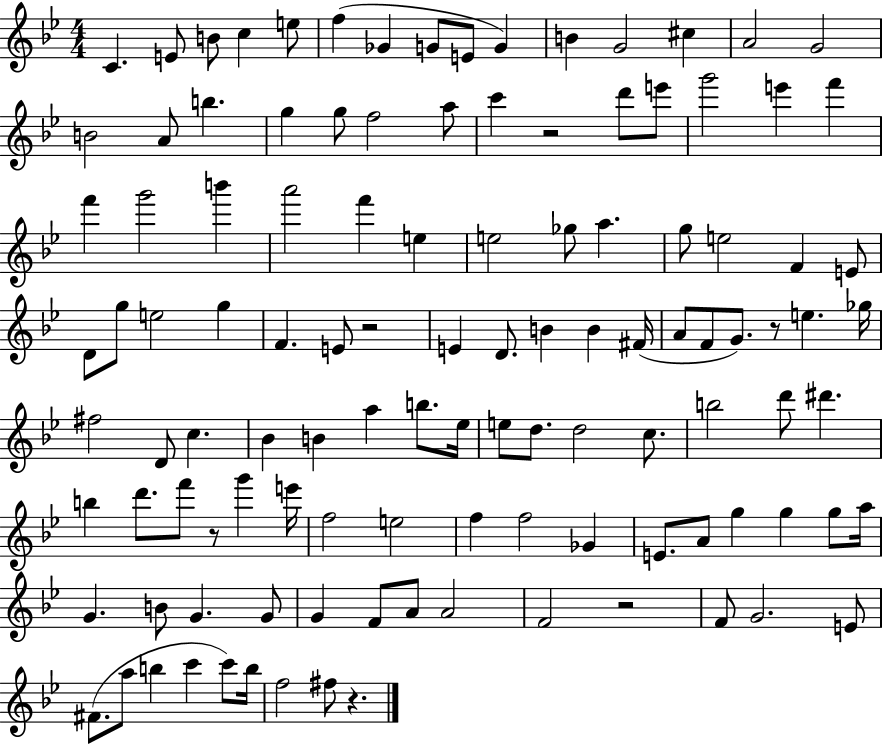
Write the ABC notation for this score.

X:1
T:
M:4/4
L:1/8
K:Bb
C3 =E =B c2 =e | (f2 _G2 =G =E =G2) | =B2 G4 ^c2 | A4 G4 |
=B4 A =b3 | g2 g f4 a | c'2 z4 d' =e' | g'4 =e'2 f'2 |
f'2 g'4 =b'2 | a'4 f'2 =e2 | =e4 _g a3 | g =e4 F2 =E |
D g =e4 g2 | F3 =E z4 | =E2 D3/2 =B2 =B2 (^F/2 | A F G3/2) z =e3 _g/2 |
^f4 D c3 | B2 =B2 a2 =b3/2 e/2 | =e d3/2 d4 c3/2 | =b4 d' ^d'3 |
=b2 d'3/2 f' z g'2 =e'/2 | f4 =e4 | f2 f4 _G2 | =E3/2 A g2 g2 g a/2 |
G3 =B G3 G | G2 F A A4 | F4 z4 | F G6 =E |
(^F3/2 a =b2 c'2 c') =b/2 | f4 ^f z3 |]